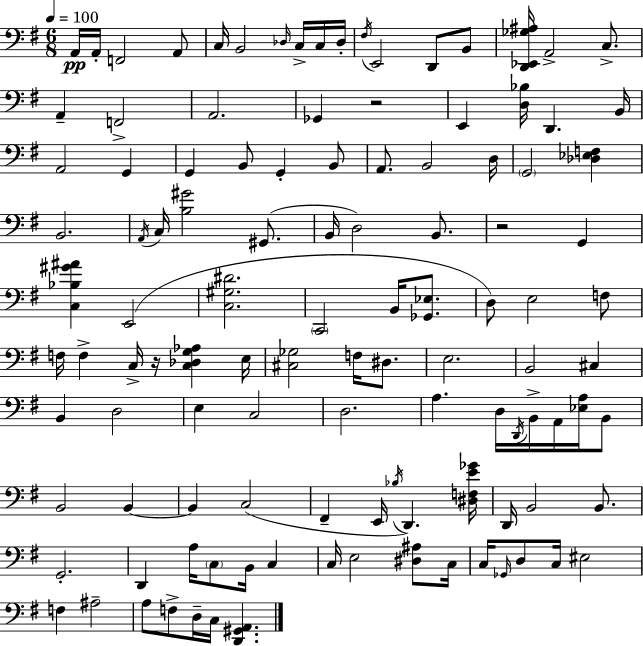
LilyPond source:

{
  \clef bass
  \numericTimeSignature
  \time 6/8
  \key e \minor
  \tempo 4 = 100
  a,16\pp a,16-. f,2 a,8 | c16 b,2 \grace { des16 } c16-> c16 des16-. | \acciaccatura { fis16 } e,2 d,8 b,8 | <d, ees, ges ais>16 a,2-> c8.-> | \break a,4-- f,2-> | a,2. | ges,4 r2 | e,4 <d bes>16 d,4. b,16 | \break a,2 g,4 | g,4 b,8 g,4-. b,8 | a,8. b,2 d16 | \parenthesize g,2 <des ees f>4 | \break b,2. | \acciaccatura { a,16 } c16 <b gis'>2 gis,8.( | b,16 d2) b,8. | r2 g,4 | \break <c bes gis' ais'>4 e,2( | <c gis dis'>2. | \parenthesize c,2 b,16 <ges, ees>8. | d8) e2 f8 | \break f16 f4-> c16-> r16 <c des g aes>4 e16 | <cis ges>2 f16 dis8. | e2. | b,2 cis4 | \break b,4 d2 | e4 c2 | d2. | a4. d16 \acciaccatura { d,16 } b,16-> a,16 <ees a>16 b,8 | \break b,2 b,4~ | b,4 c2( | fis,4-- e,16 \acciaccatura { bes16 } d,4.) <dis f e' ges'>16 | d,16 b,2 b,8. | \break g,2.-. | d,4 a16 \parenthesize c8 b,16 c4 | c16 e2 <dis ais>8 c16 | c16 \grace { ges,16 } d8 c16 eis2 | \break f4 ais2-- | a8 f8-> d16-- c16 <d, gis, a,>4. | \bar "|."
}